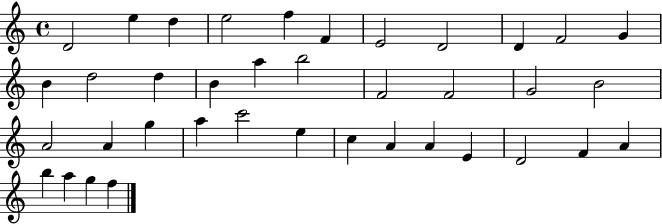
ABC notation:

X:1
T:
M:C
L:1/8
K:C
D4 e2 d2 | e4 f2 F2 | E4 D4 | D2 F4 G2 |
B2 d4 d2 | B2 a2 b4 | F4 F4 | G4 B4 |
A4 A2 g2 | a2 c'4 e2 | c2 A2 A2 E2 | D4 F2 A2 |
b2 a2 g2 f2 |]